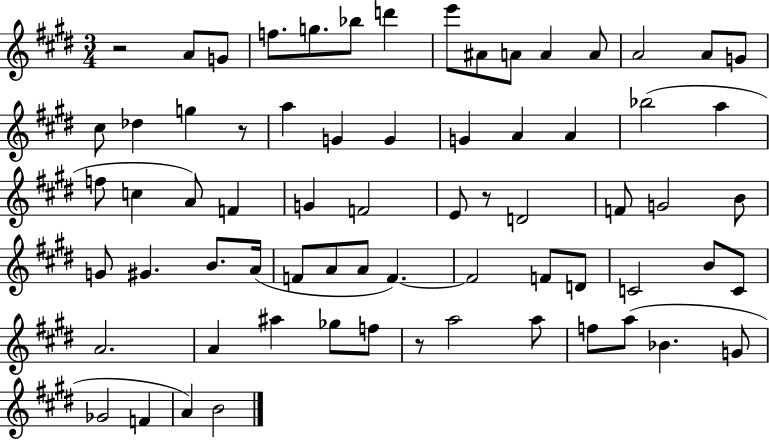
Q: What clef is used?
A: treble